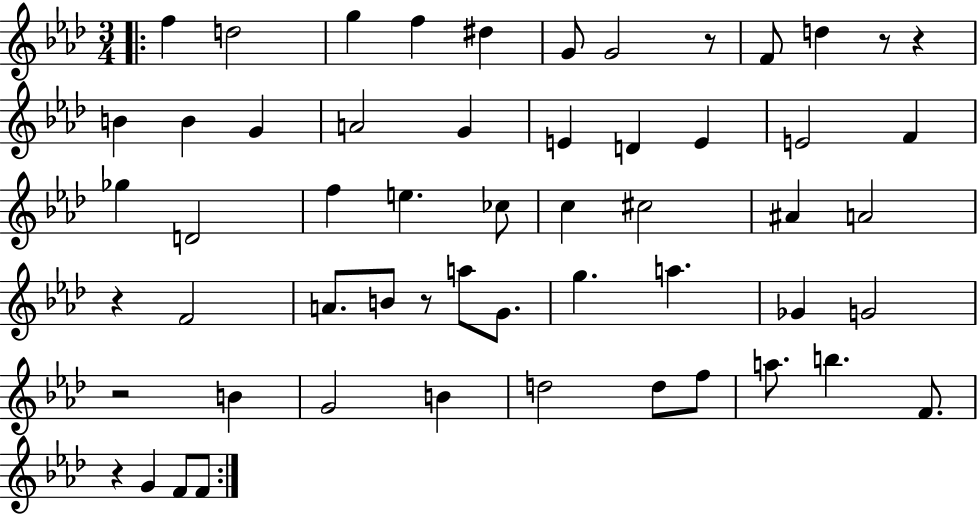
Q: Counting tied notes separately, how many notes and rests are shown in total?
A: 56